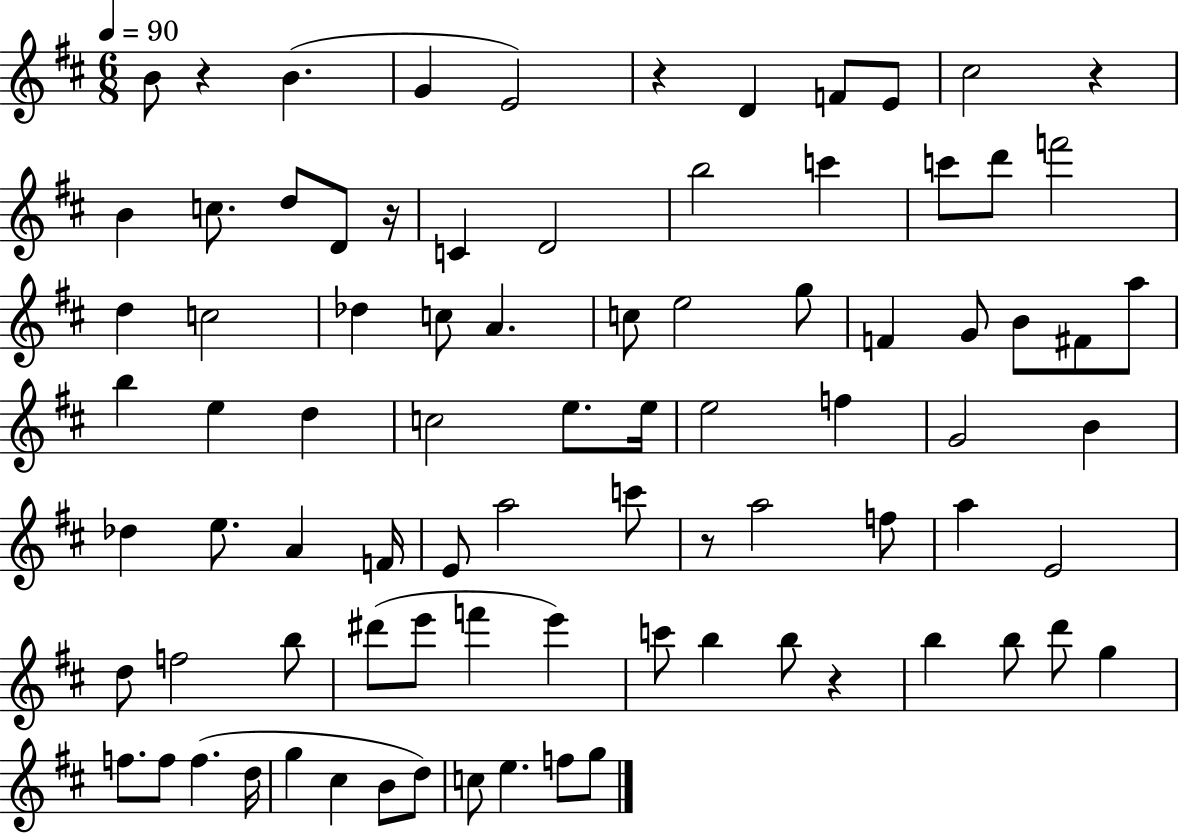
{
  \clef treble
  \numericTimeSignature
  \time 6/8
  \key d \major
  \tempo 4 = 90
  b'8 r4 b'4.( | g'4 e'2) | r4 d'4 f'8 e'8 | cis''2 r4 | \break b'4 c''8. d''8 d'8 r16 | c'4 d'2 | b''2 c'''4 | c'''8 d'''8 f'''2 | \break d''4 c''2 | des''4 c''8 a'4. | c''8 e''2 g''8 | f'4 g'8 b'8 fis'8 a''8 | \break b''4 e''4 d''4 | c''2 e''8. e''16 | e''2 f''4 | g'2 b'4 | \break des''4 e''8. a'4 f'16 | e'8 a''2 c'''8 | r8 a''2 f''8 | a''4 e'2 | \break d''8 f''2 b''8 | dis'''8( e'''8 f'''4 e'''4) | c'''8 b''4 b''8 r4 | b''4 b''8 d'''8 g''4 | \break f''8. f''8 f''4.( d''16 | g''4 cis''4 b'8 d''8) | c''8 e''4. f''8 g''8 | \bar "|."
}